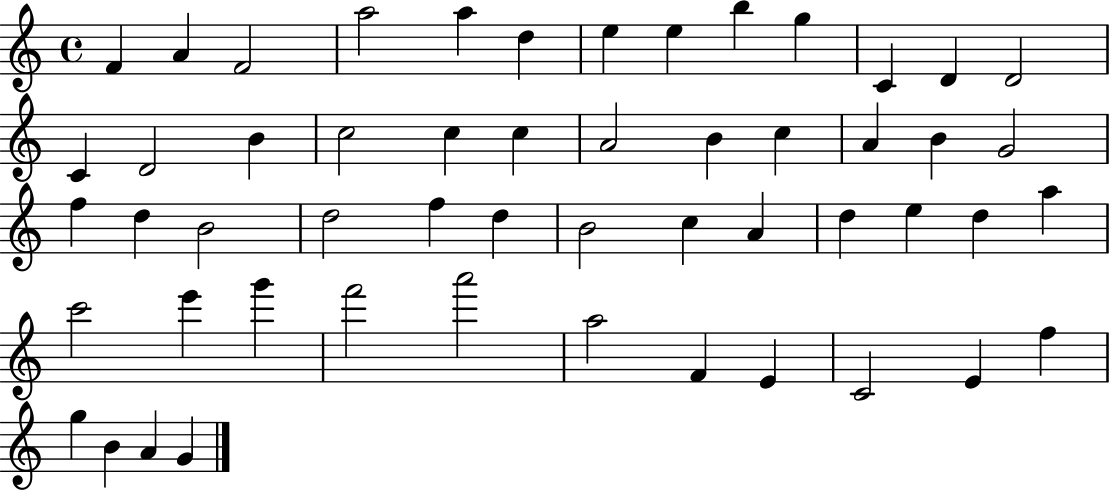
{
  \clef treble
  \time 4/4
  \defaultTimeSignature
  \key c \major
  f'4 a'4 f'2 | a''2 a''4 d''4 | e''4 e''4 b''4 g''4 | c'4 d'4 d'2 | \break c'4 d'2 b'4 | c''2 c''4 c''4 | a'2 b'4 c''4 | a'4 b'4 g'2 | \break f''4 d''4 b'2 | d''2 f''4 d''4 | b'2 c''4 a'4 | d''4 e''4 d''4 a''4 | \break c'''2 e'''4 g'''4 | f'''2 a'''2 | a''2 f'4 e'4 | c'2 e'4 f''4 | \break g''4 b'4 a'4 g'4 | \bar "|."
}